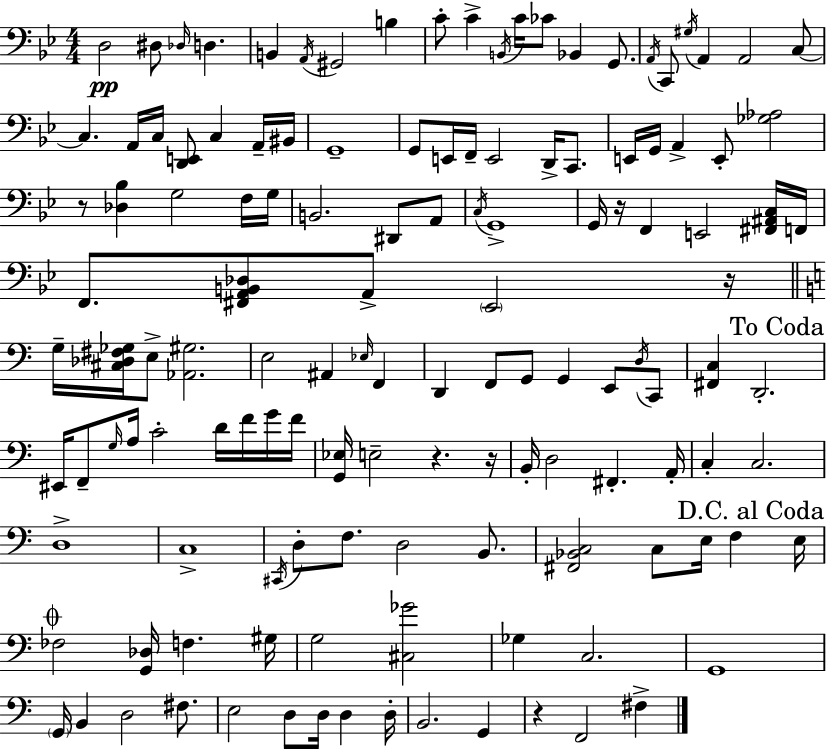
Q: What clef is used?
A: bass